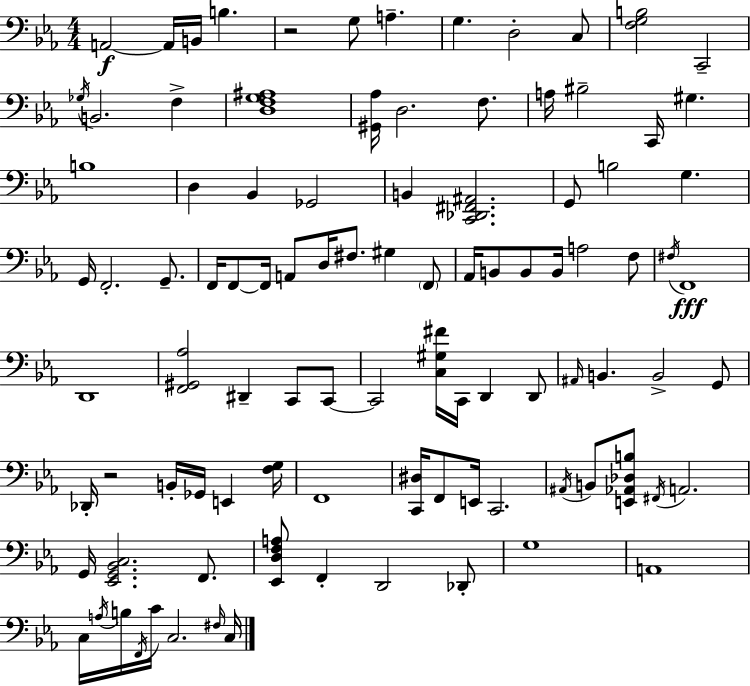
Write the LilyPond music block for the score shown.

{
  \clef bass
  \numericTimeSignature
  \time 4/4
  \key c \minor
  a,2~\f a,16 b,16 b4. | r2 g8 a4.-- | g4. d2-. c8 | <f g b>2 c,2-- | \break \acciaccatura { ges16 } b,2. f4-> | <d f g ais>1 | <gis, aes>16 d2. f8. | a16 bis2-- c,16 gis4. | \break b1 | d4 bes,4 ges,2 | b,4 <c, des, fis, ais,>2. | g,8 b2 g4. | \break g,16 f,2.-. g,8.-- | f,16 f,8~ f,16 a,8 d16 fis8. gis4 \parenthesize f,8 | aes,16 b,8 b,8 b,16 a2 f8 | \acciaccatura { fis16 }\fff f,1 | \break d,1 | <f, gis, aes>2 dis,4-- c,8 c,8~ | c,2 <c gis fis'>16 c,16 d,4 d,8 | \grace { ais,16 } b,4. b,2-> g,8 | \break des,16-. r2 b,16-. ges,16 e,4 <f g>16 | f,1 | <c, dis>16 f,8 e,16 c,2. | \acciaccatura { ais,16 } b,8 <e, aes, des b>8 \acciaccatura { fis,16 } a,2. | \break g,16 <ees, g, bes, c>2. f,8. | <ees, d f a>8 f,4-. d,2 des,8-. | g1 | a,1 | \break c16 \acciaccatura { a16 } b16 \acciaccatura { f,16 } c'16 c2. \grace { fis16 } c16 | \bar "|."
}